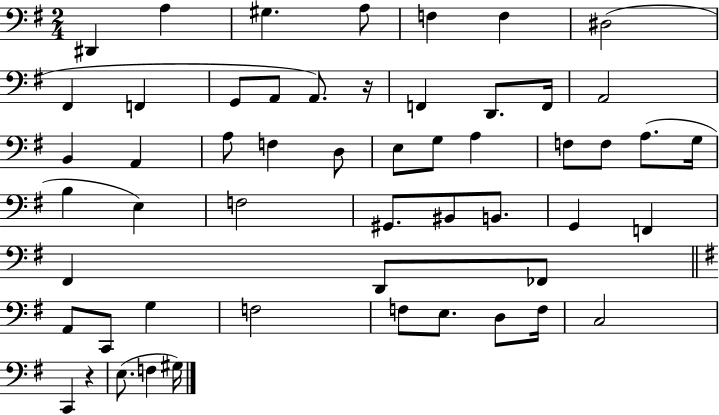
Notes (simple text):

D#2/q A3/q G#3/q. A3/e F3/q F3/q D#3/h F#2/q F2/q G2/e A2/e A2/e. R/s F2/q D2/e. F2/s A2/h B2/q A2/q A3/e F3/q D3/e E3/e G3/e A3/q F3/e F3/e A3/e. G3/s B3/q E3/q F3/h G#2/e. B#2/e B2/e. G2/q F2/q F#2/q D2/e Fb2/e A2/e C2/e G3/q F3/h F3/e E3/e. D3/e F3/s C3/h C2/q R/q E3/e. F3/q G#3/s